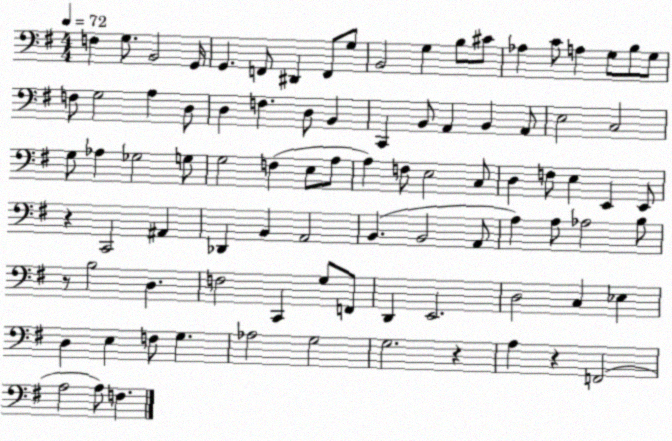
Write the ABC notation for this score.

X:1
T:
M:4/4
L:1/8
Q:1/4=72
K:G clef=bass
=F,2 G,3/2 B,,4 G,,/2 | G,,3 =F,, ^D,,2 =F,, G, | B,,4 G,2 B, ^C | _A,2 C =A,2 G, B, G, |
=F, G,4 A,2 D, | D,2 =F,3 D, B,,2 | C,,2 B,, A,,2 B,,2 A,, | E,4 C,4 |
G, _A,2 _G,4 =G, | G,4 (=F,2 E, A, | A,2) =F, E,4 C, | D,2 =F, E,2 E,,2 E,, |
z2 C,,4 ^A,,2 | _D,,2 B,,2 A,,4 | (B,,3 B,,4 A,, | A,2) A, _A,4 B, |
z B,4 D,3 | =F,4 C,,2 G, =F,, | D,,2 E,,6 | D,4 C,2 _E,2 |
D,2 E,2 =F, G,3 | _A,4 G,4 | G,6 z2 | A,2 z2 (=F,,4 |
A,4 A,) =F,3 |]